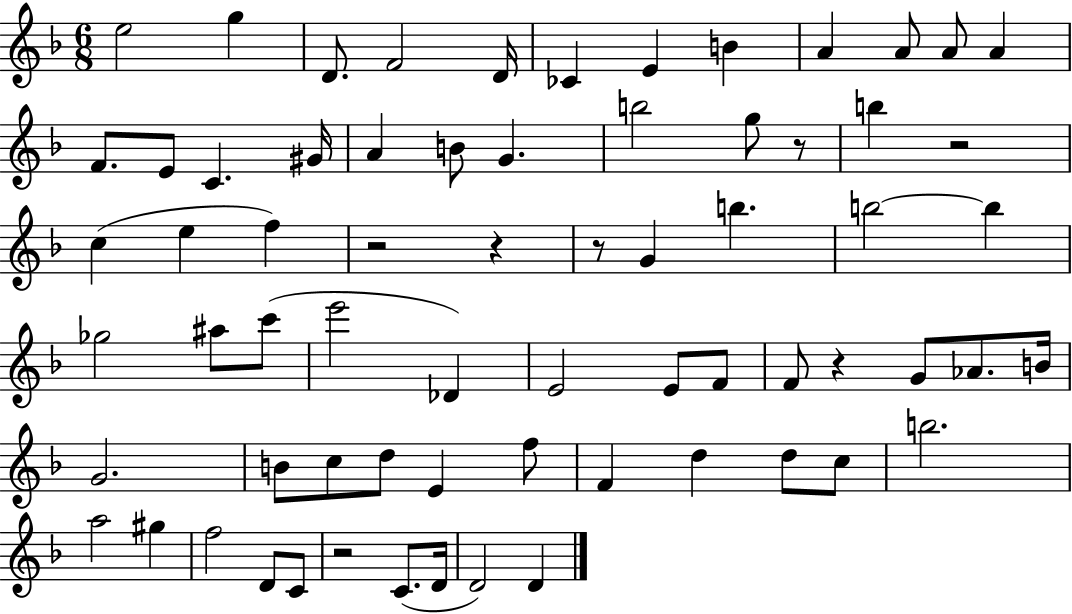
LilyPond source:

{
  \clef treble
  \numericTimeSignature
  \time 6/8
  \key f \major
  e''2 g''4 | d'8. f'2 d'16 | ces'4 e'4 b'4 | a'4 a'8 a'8 a'4 | \break f'8. e'8 c'4. gis'16 | a'4 b'8 g'4. | b''2 g''8 r8 | b''4 r2 | \break c''4( e''4 f''4) | r2 r4 | r8 g'4 b''4. | b''2~ b''4 | \break ges''2 ais''8 c'''8( | e'''2 des'4) | e'2 e'8 f'8 | f'8 r4 g'8 aes'8. b'16 | \break g'2. | b'8 c''8 d''8 e'4 f''8 | f'4 d''4 d''8 c''8 | b''2. | \break a''2 gis''4 | f''2 d'8 c'8 | r2 c'8.( d'16 | d'2) d'4 | \break \bar "|."
}